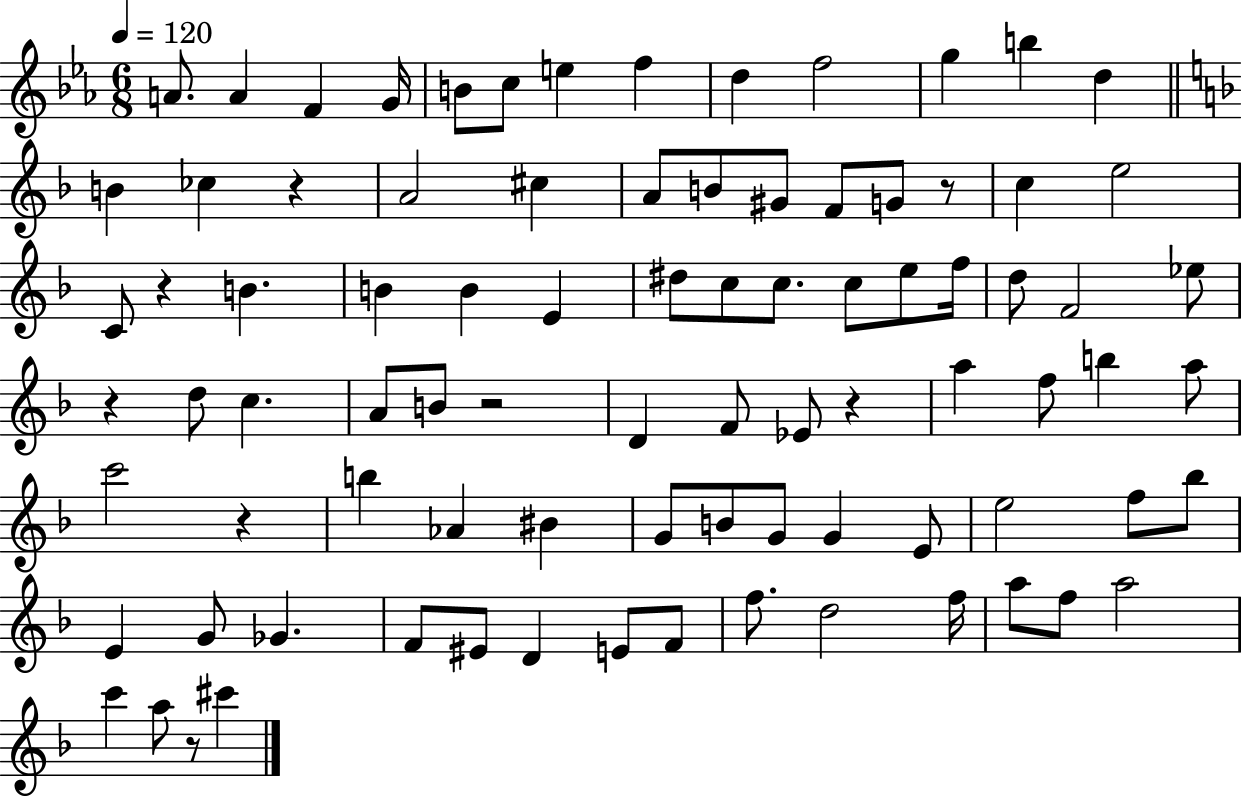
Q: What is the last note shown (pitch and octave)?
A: C#6